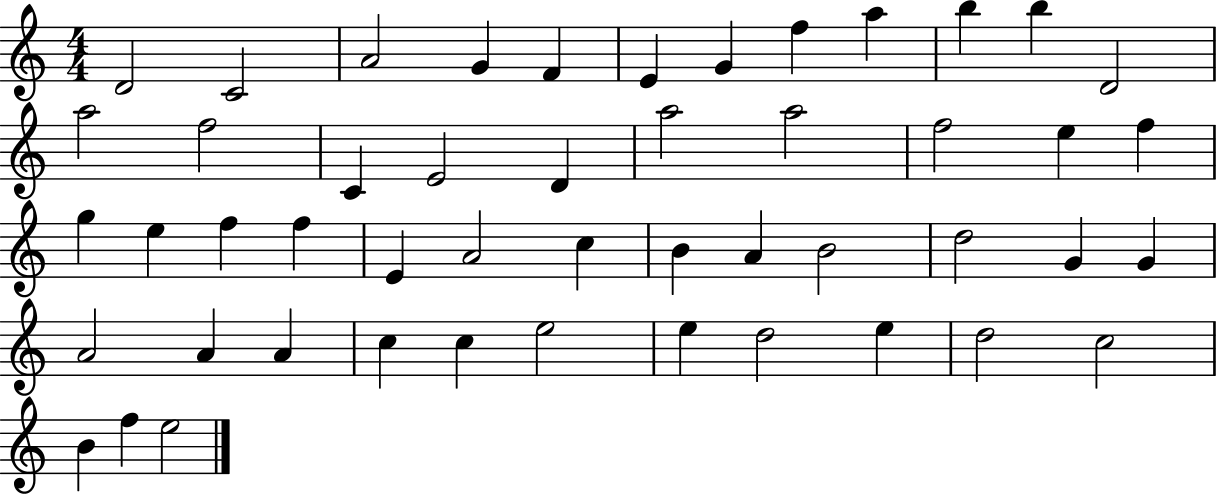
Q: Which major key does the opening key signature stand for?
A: C major